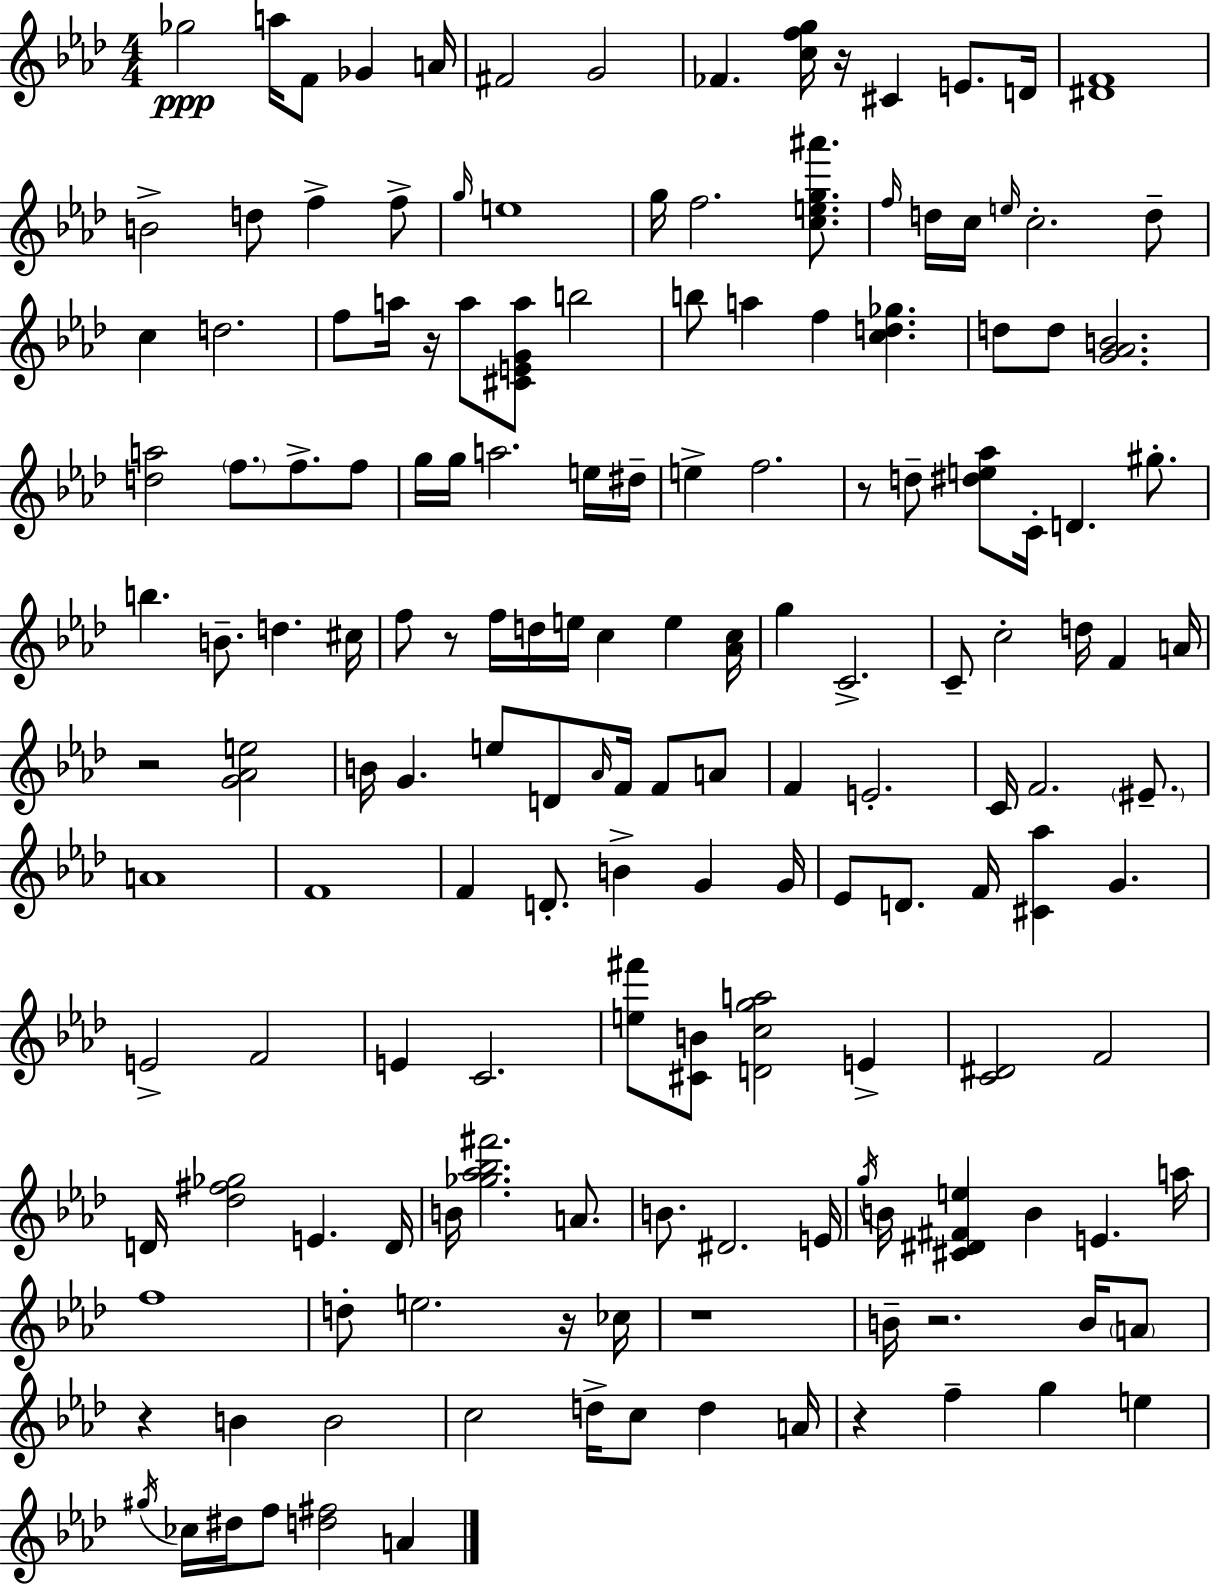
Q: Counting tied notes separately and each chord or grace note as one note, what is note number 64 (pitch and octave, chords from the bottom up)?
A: F5